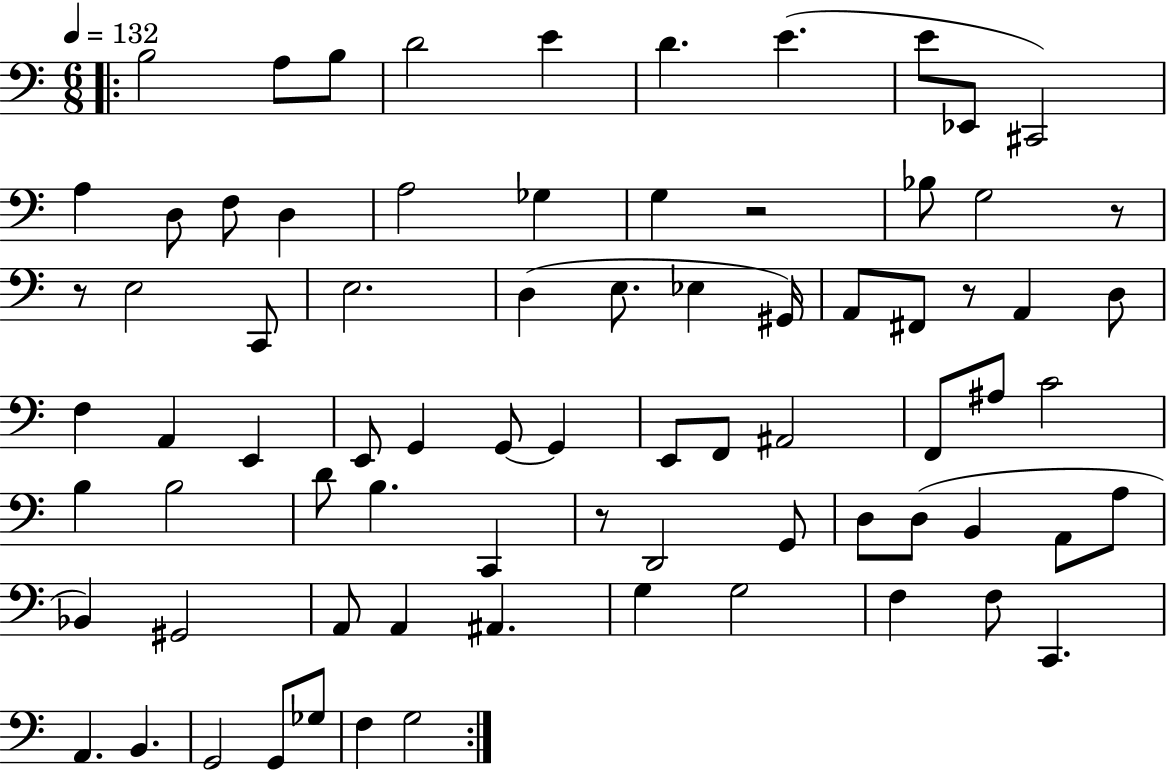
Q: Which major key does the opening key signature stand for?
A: C major